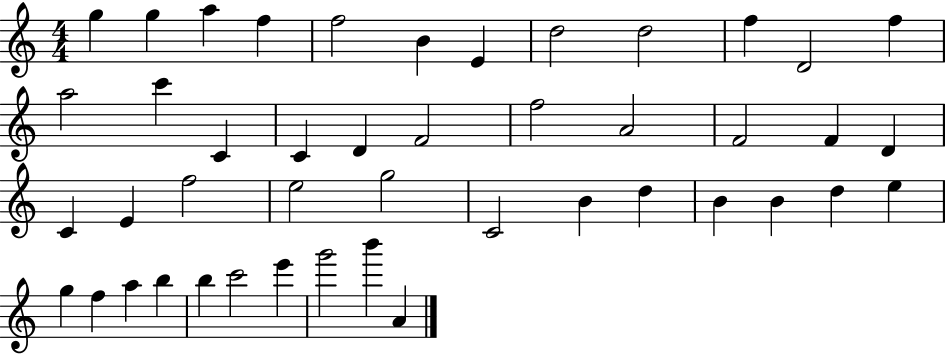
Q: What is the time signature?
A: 4/4